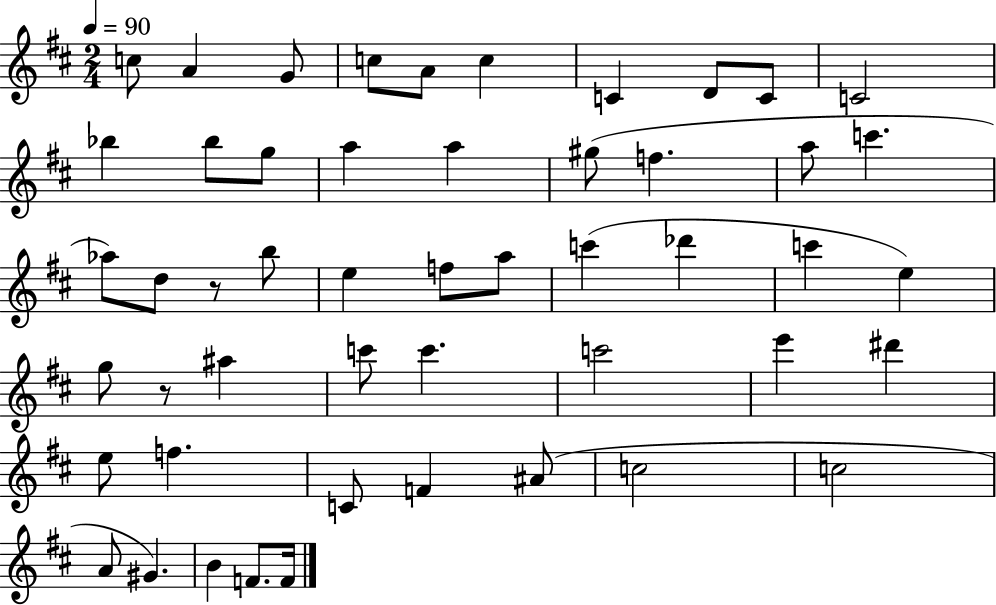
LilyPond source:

{
  \clef treble
  \numericTimeSignature
  \time 2/4
  \key d \major
  \tempo 4 = 90
  c''8 a'4 g'8 | c''8 a'8 c''4 | c'4 d'8 c'8 | c'2 | \break bes''4 bes''8 g''8 | a''4 a''4 | gis''8( f''4. | a''8 c'''4. | \break aes''8) d''8 r8 b''8 | e''4 f''8 a''8 | c'''4( des'''4 | c'''4 e''4) | \break g''8 r8 ais''4 | c'''8 c'''4. | c'''2 | e'''4 dis'''4 | \break e''8 f''4. | c'8 f'4 ais'8( | c''2 | c''2 | \break a'8 gis'4.) | b'4 f'8. f'16 | \bar "|."
}